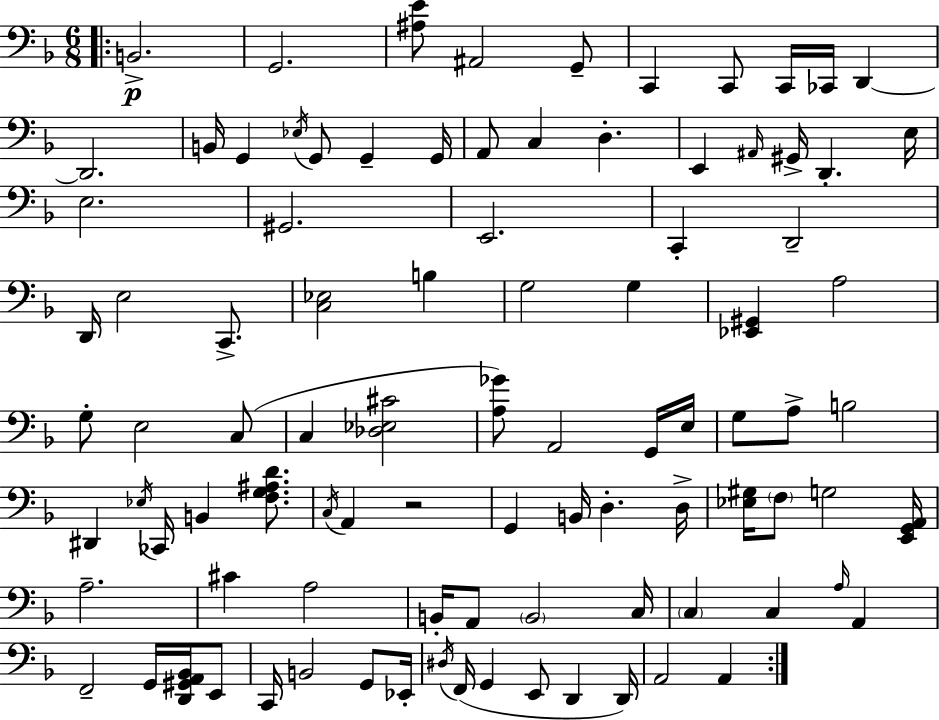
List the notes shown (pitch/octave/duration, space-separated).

B2/h. G2/h. [A#3,E4]/e A#2/h G2/e C2/q C2/e C2/s Cb2/s D2/q D2/h. B2/s G2/q {Eb3/s} G2/e G2/q G2/s A2/e C3/q D3/q. E2/q {A#2/s} G#2/s D2/q. E3/s E3/h. G#2/h. E2/h. C2/q D2/h D2/s E3/h C2/e. [C3,Eb3]/h B3/q G3/h G3/q [Eb2,G#2]/q A3/h G3/e E3/h C3/e C3/q [Db3,Eb3,C#4]/h [A3,Gb4]/e A2/h G2/s E3/s G3/e A3/e B3/h D#2/q {Eb3/s} Cb2/s B2/q [F3,G3,A#3,D4]/e. {C3/s} A2/q R/h G2/q B2/s D3/q. D3/s [Eb3,G#3]/s F3/e G3/h [E2,G2,A2]/s A3/h. C#4/q A3/h B2/s A2/e B2/h C3/s C3/q C3/q {A3/s} A2/q F2/h G2/s [D2,G#2,A2,Bb2]/s E2/e C2/s B2/h G2/e Eb2/s {D#3/s} F2/s G2/q E2/e D2/q D2/s A2/h A2/q